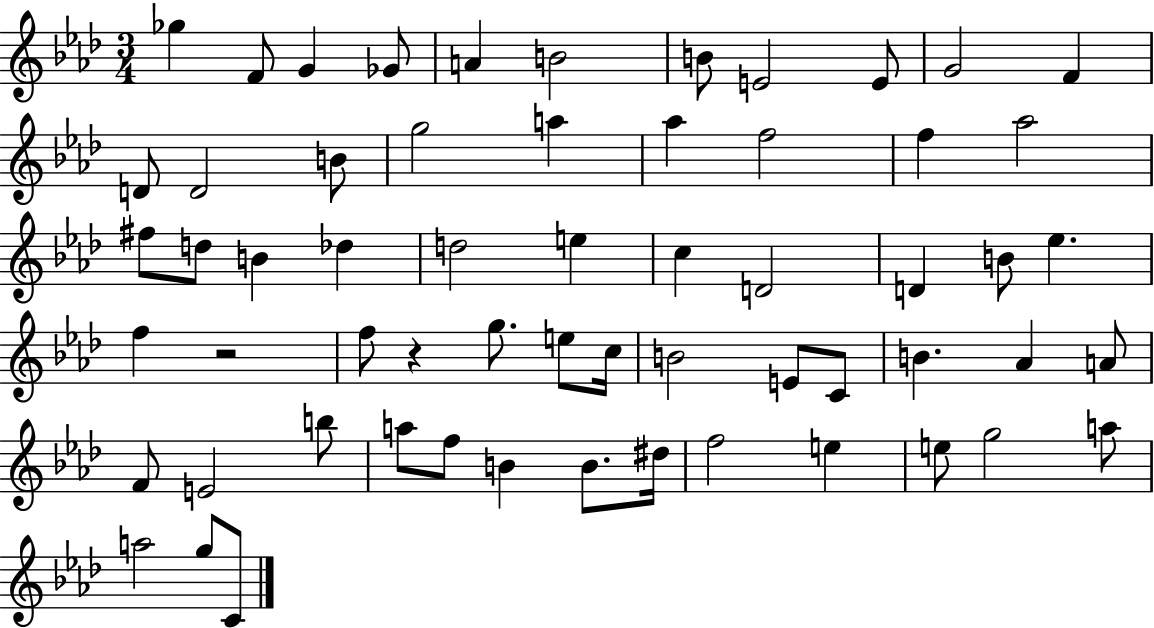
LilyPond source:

{
  \clef treble
  \numericTimeSignature
  \time 3/4
  \key aes \major
  ges''4 f'8 g'4 ges'8 | a'4 b'2 | b'8 e'2 e'8 | g'2 f'4 | \break d'8 d'2 b'8 | g''2 a''4 | aes''4 f''2 | f''4 aes''2 | \break fis''8 d''8 b'4 des''4 | d''2 e''4 | c''4 d'2 | d'4 b'8 ees''4. | \break f''4 r2 | f''8 r4 g''8. e''8 c''16 | b'2 e'8 c'8 | b'4. aes'4 a'8 | \break f'8 e'2 b''8 | a''8 f''8 b'4 b'8. dis''16 | f''2 e''4 | e''8 g''2 a''8 | \break a''2 g''8 c'8 | \bar "|."
}